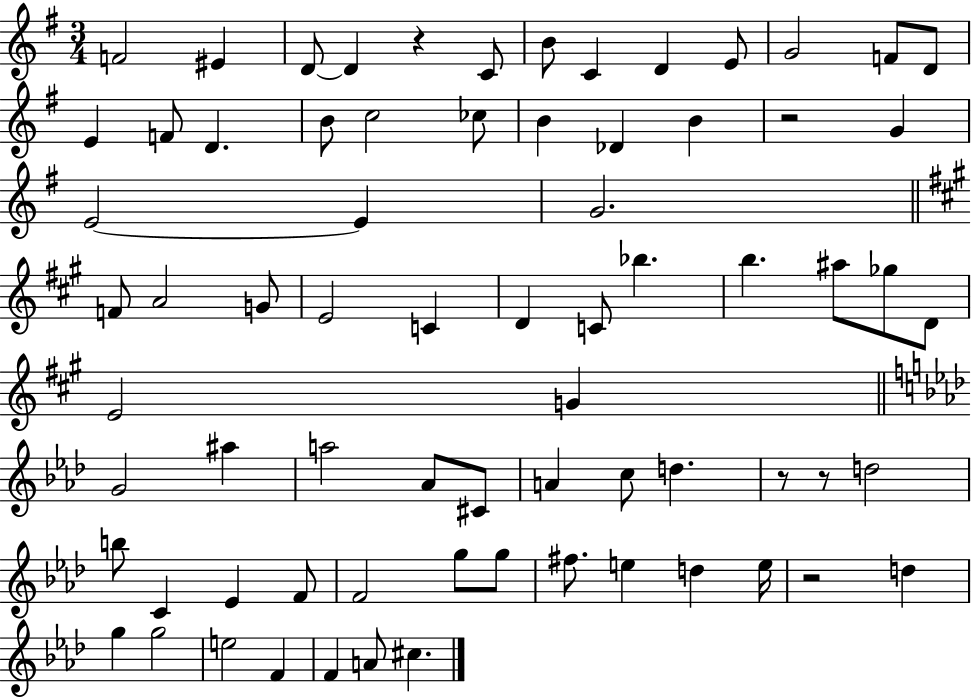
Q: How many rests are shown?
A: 5